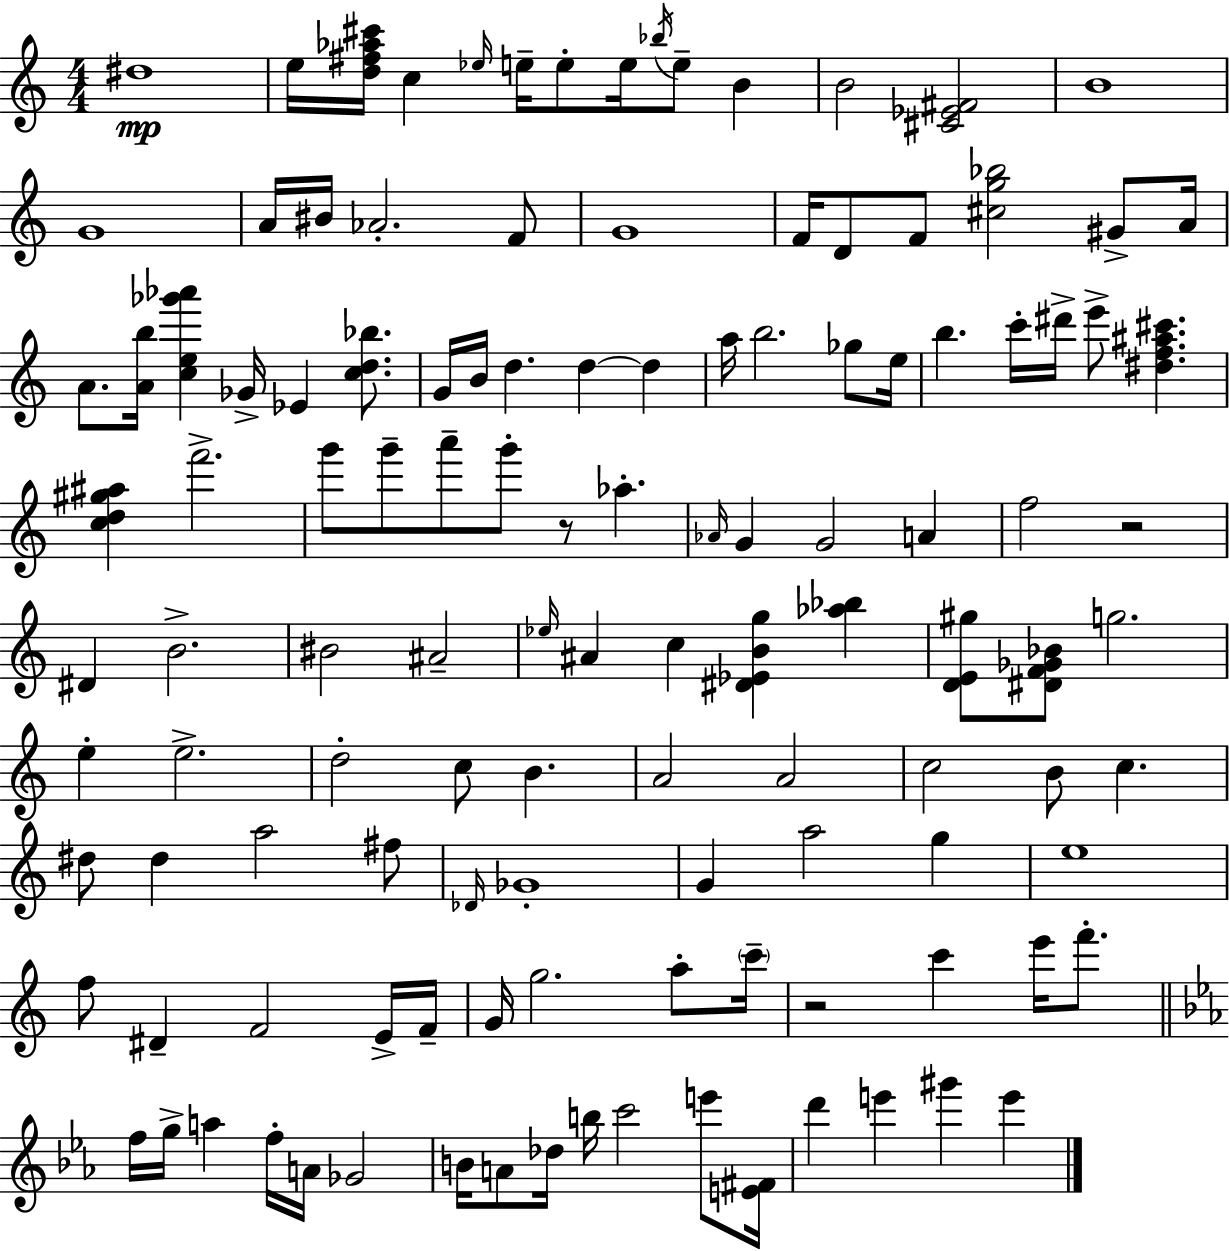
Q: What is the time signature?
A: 4/4